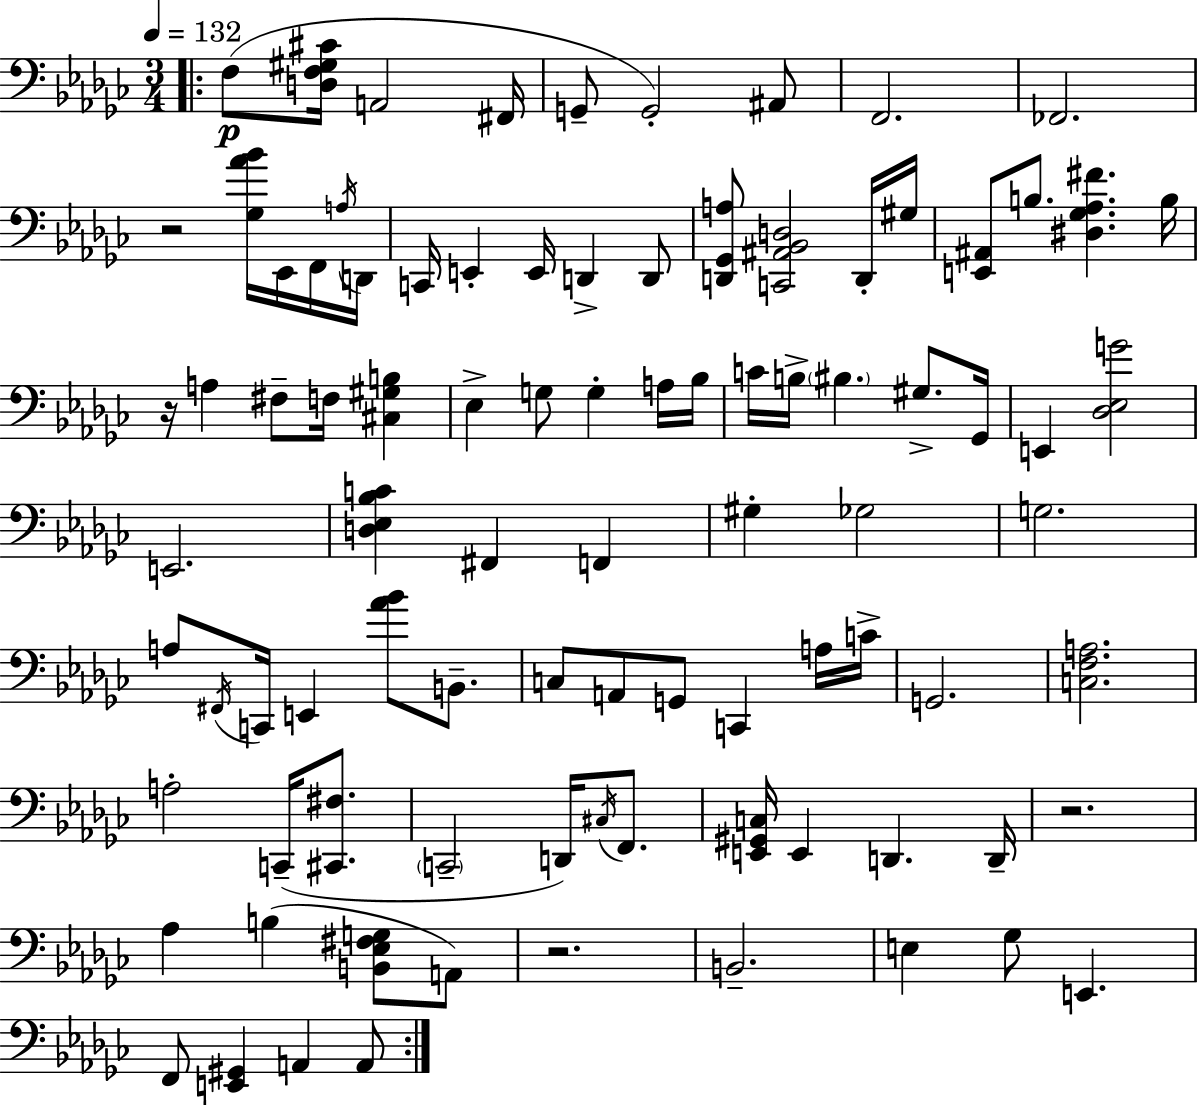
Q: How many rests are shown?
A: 4